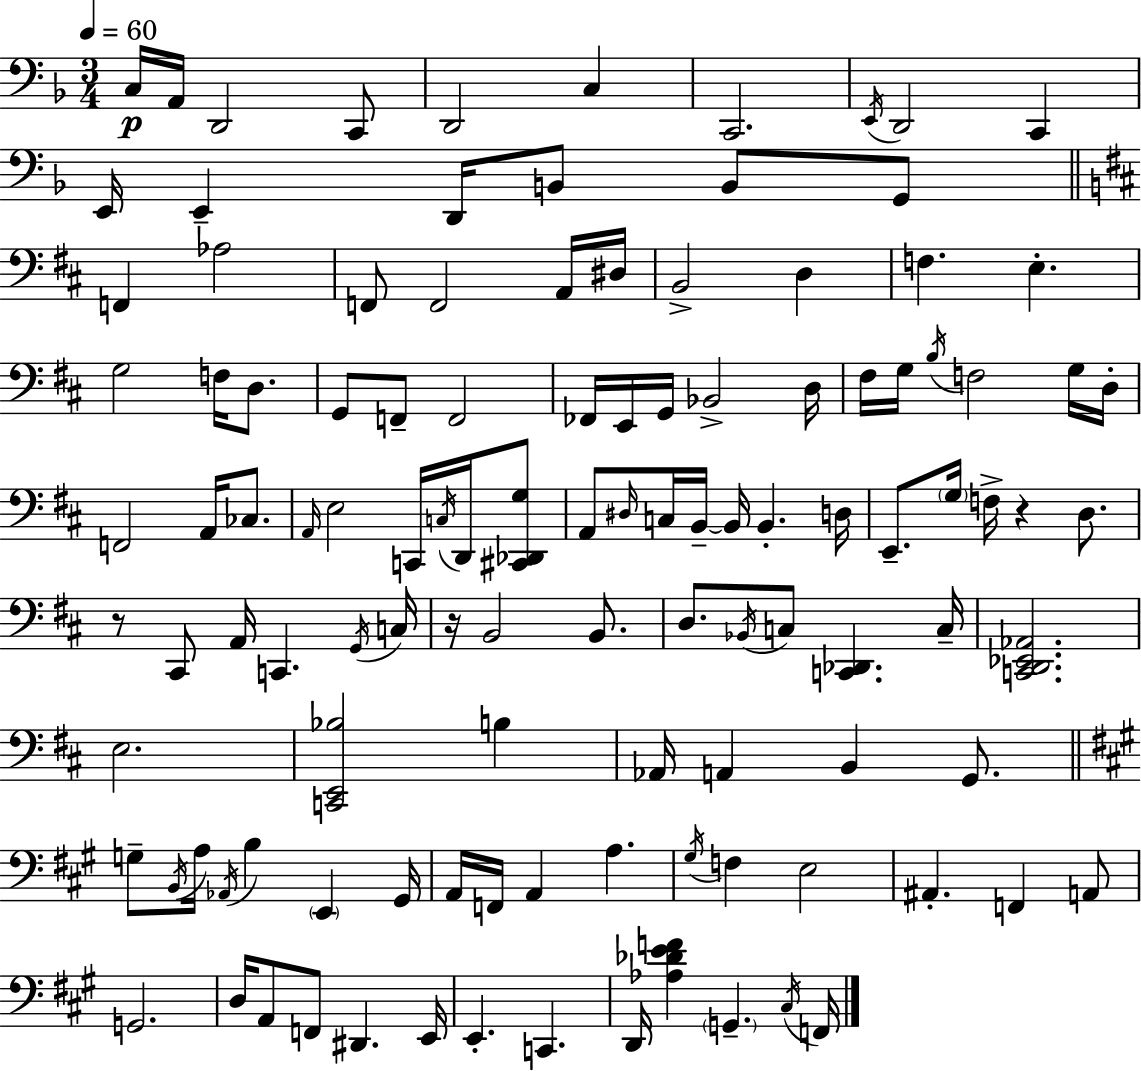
C3/s A2/s D2/h C2/e D2/h C3/q C2/h. {E2/s} D2/h C2/q E2/s E2/q D2/s B2/e B2/e G2/e F2/q Ab3/h F2/e F2/h A2/s D#3/s B2/h D3/q F3/q. E3/q. G3/h F3/s D3/e. G2/e F2/e F2/h Fb2/s E2/s G2/s Bb2/h D3/s F#3/s G3/s {B3/s} F3/h G3/s D3/s F2/h A2/s Cb3/e. {A2/s} E3/h C2/s {C3/s} D2/s [C#2,Db2,G3]/e A2/e {D#3/s} C3/s B2/s B2/s B2/q. D3/s E2/e. G3/s F3/s R/q D3/e. R/e C#2/e A2/s C2/q. {G2/s} C3/s R/s B2/h B2/e. D3/e. {Bb2/s} C3/e [C2,Db2]/q. C3/s [C2,D2,Eb2,Ab2]/h. E3/h. [C2,E2,Bb3]/h B3/q Ab2/s A2/q B2/q G2/e. G3/e {B2/s} A3/s {Ab2/s} B3/q E2/q G#2/s A2/s F2/s A2/q A3/q. {G#3/s} F3/q E3/h A#2/q. F2/q A2/e G2/h. D3/s A2/e F2/e D#2/q. E2/s E2/q. C2/q. D2/s [Ab3,Db4,E4,F4]/q G2/q. {C#3/s} F2/s